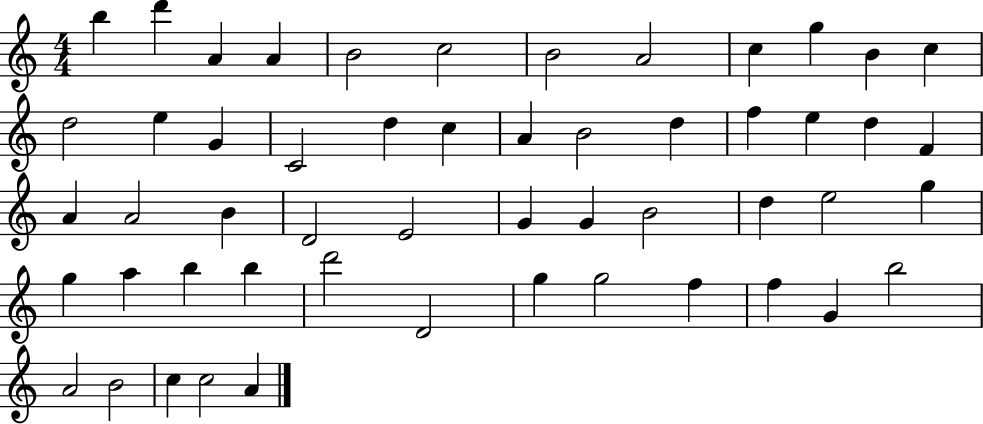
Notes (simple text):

B5/q D6/q A4/q A4/q B4/h C5/h B4/h A4/h C5/q G5/q B4/q C5/q D5/h E5/q G4/q C4/h D5/q C5/q A4/q B4/h D5/q F5/q E5/q D5/q F4/q A4/q A4/h B4/q D4/h E4/h G4/q G4/q B4/h D5/q E5/h G5/q G5/q A5/q B5/q B5/q D6/h D4/h G5/q G5/h F5/q F5/q G4/q B5/h A4/h B4/h C5/q C5/h A4/q